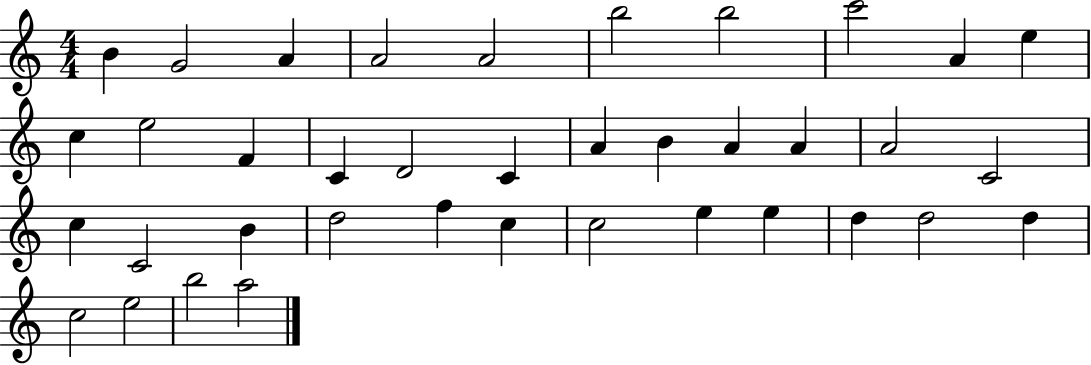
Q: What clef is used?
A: treble